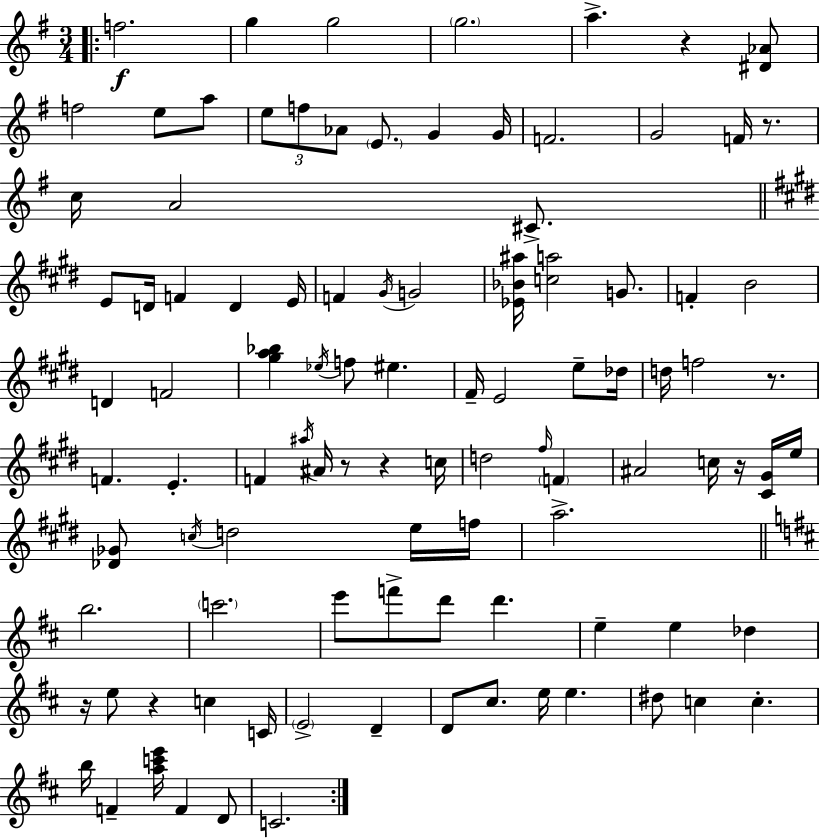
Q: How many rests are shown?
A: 8